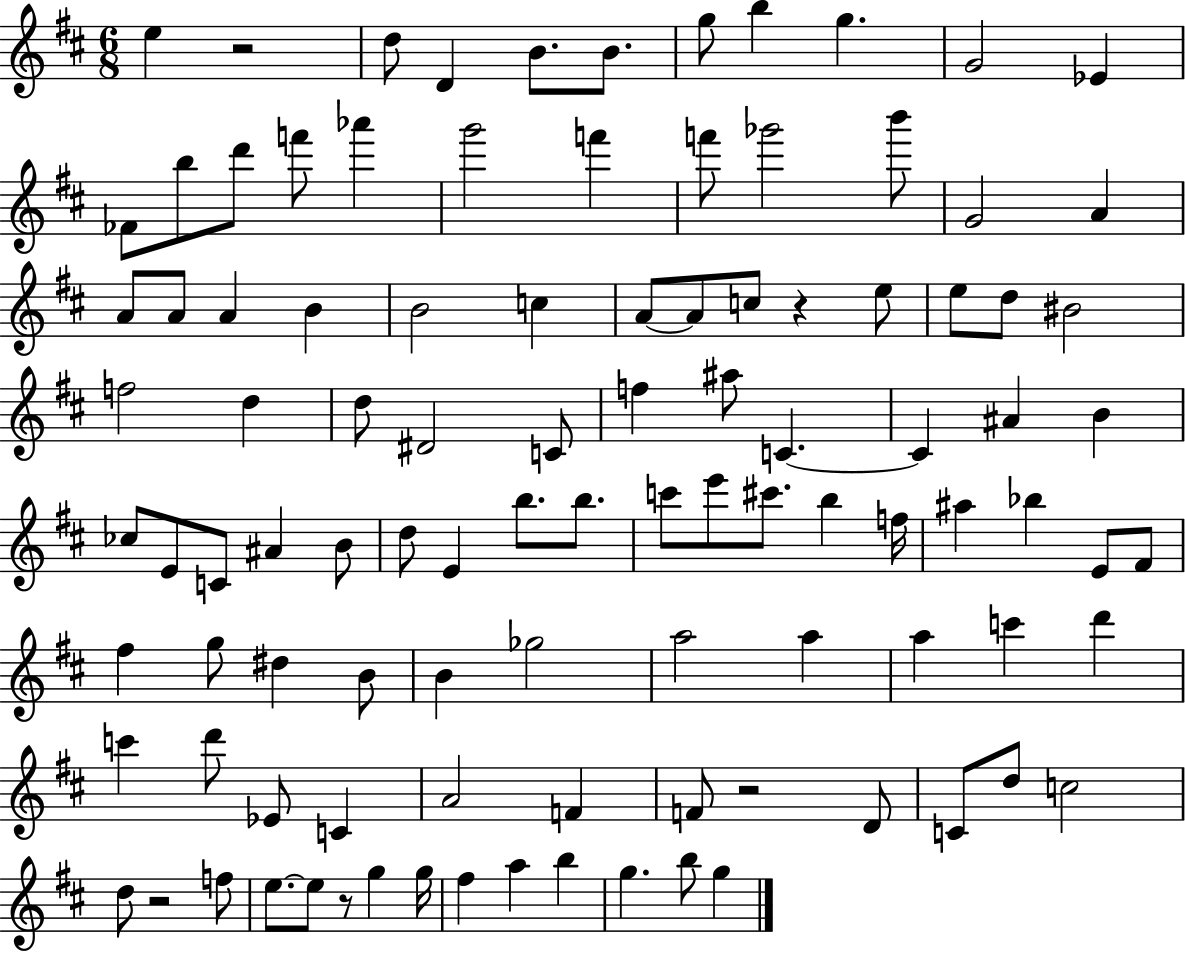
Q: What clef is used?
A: treble